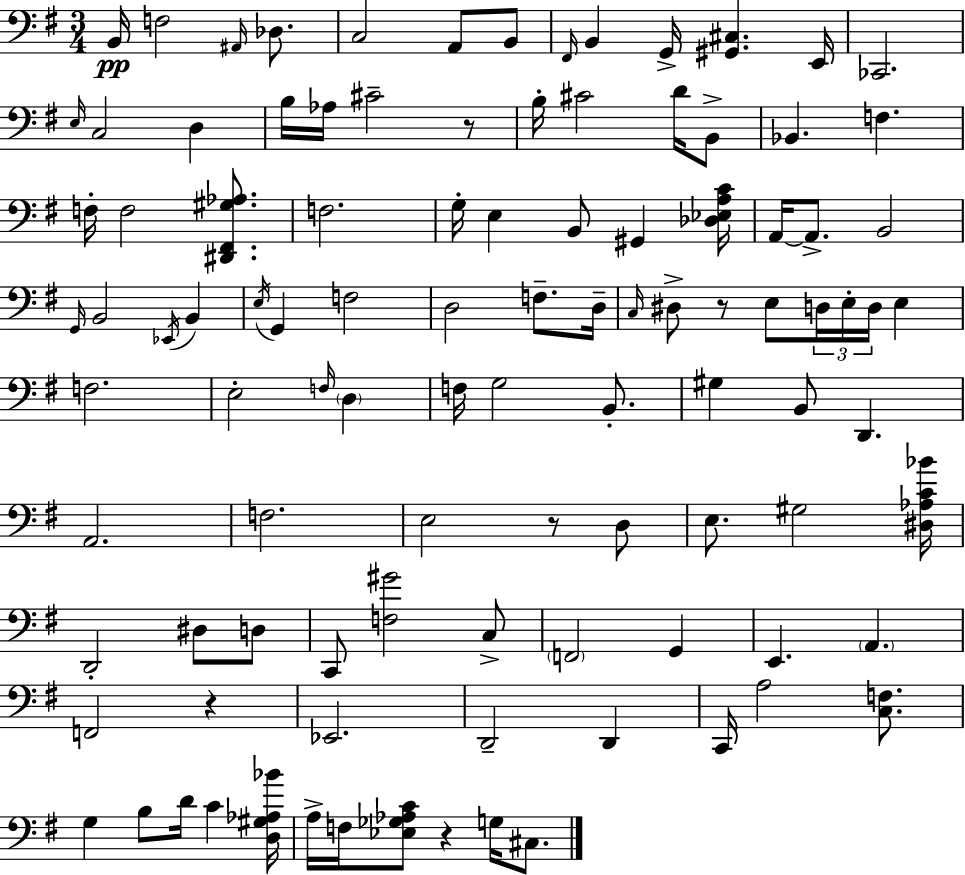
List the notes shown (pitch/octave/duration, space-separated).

B2/s F3/h {A#2/s} Db3/e. C3/h A2/e B2/e {F#2/s} B2/q G2/s [G#2,C#3]/q. E2/s Cb2/h. {E3/s} C3/h D3/q B3/s Ab3/s C#4/h R/e B3/s C#4/h D4/s B2/e Bb2/q. F3/q. F3/s F3/h [D#2,F#2,G#3,Ab3]/e. F3/h. G3/s E3/q B2/e G#2/q [Db3,Eb3,A3,C4]/s A2/s A2/e. B2/h {G2/s} B2/h {Eb2/s} B2/q {E3/s} G2/q F3/h D3/h F3/e. D3/s {C3/s} D#3/e R/e E3/e 3(D3/s E3/s D3/s) E3/q F3/h. E3/h {F3/s} D3/q F3/s G3/h B2/e. G#3/q B2/e D2/q. A2/h. F3/h. E3/h R/e D3/e E3/e. G#3/h [D#3,Ab3,C4,Bb4]/s D2/h D#3/e D3/e C2/e [F3,G#4]/h C3/e F2/h G2/q E2/q. A2/q. F2/h R/q Eb2/h. D2/h D2/q C2/s A3/h [C3,F3]/e. G3/q B3/e D4/s C4/q [D3,G#3,Ab3,Bb4]/s A3/s F3/s [Eb3,Gb3,Ab3,C4]/e R/q G3/s C#3/e.